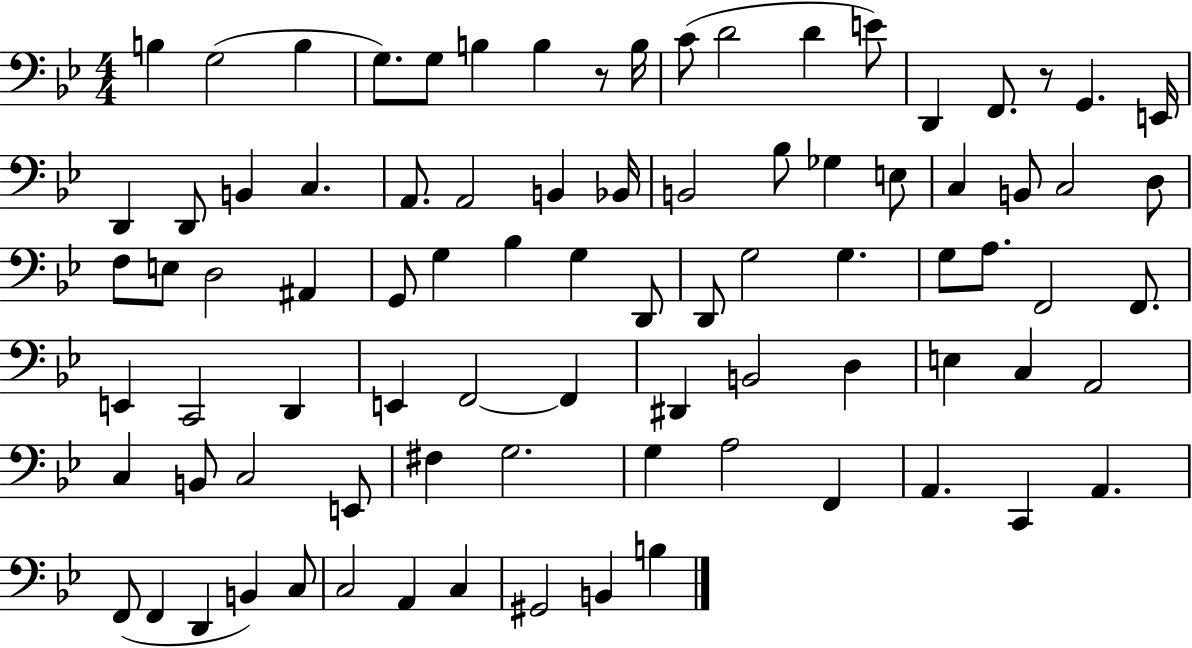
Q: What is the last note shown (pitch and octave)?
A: B3